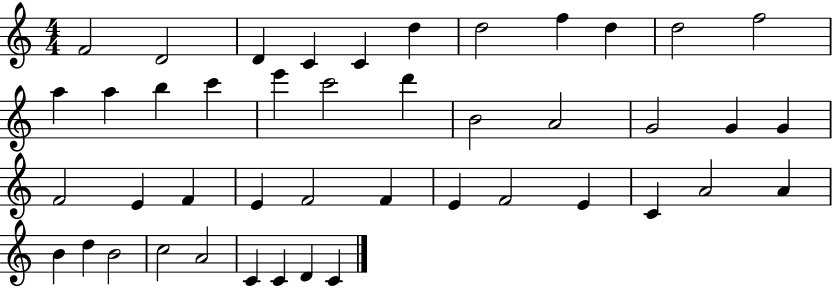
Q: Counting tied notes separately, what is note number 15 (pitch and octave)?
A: C6